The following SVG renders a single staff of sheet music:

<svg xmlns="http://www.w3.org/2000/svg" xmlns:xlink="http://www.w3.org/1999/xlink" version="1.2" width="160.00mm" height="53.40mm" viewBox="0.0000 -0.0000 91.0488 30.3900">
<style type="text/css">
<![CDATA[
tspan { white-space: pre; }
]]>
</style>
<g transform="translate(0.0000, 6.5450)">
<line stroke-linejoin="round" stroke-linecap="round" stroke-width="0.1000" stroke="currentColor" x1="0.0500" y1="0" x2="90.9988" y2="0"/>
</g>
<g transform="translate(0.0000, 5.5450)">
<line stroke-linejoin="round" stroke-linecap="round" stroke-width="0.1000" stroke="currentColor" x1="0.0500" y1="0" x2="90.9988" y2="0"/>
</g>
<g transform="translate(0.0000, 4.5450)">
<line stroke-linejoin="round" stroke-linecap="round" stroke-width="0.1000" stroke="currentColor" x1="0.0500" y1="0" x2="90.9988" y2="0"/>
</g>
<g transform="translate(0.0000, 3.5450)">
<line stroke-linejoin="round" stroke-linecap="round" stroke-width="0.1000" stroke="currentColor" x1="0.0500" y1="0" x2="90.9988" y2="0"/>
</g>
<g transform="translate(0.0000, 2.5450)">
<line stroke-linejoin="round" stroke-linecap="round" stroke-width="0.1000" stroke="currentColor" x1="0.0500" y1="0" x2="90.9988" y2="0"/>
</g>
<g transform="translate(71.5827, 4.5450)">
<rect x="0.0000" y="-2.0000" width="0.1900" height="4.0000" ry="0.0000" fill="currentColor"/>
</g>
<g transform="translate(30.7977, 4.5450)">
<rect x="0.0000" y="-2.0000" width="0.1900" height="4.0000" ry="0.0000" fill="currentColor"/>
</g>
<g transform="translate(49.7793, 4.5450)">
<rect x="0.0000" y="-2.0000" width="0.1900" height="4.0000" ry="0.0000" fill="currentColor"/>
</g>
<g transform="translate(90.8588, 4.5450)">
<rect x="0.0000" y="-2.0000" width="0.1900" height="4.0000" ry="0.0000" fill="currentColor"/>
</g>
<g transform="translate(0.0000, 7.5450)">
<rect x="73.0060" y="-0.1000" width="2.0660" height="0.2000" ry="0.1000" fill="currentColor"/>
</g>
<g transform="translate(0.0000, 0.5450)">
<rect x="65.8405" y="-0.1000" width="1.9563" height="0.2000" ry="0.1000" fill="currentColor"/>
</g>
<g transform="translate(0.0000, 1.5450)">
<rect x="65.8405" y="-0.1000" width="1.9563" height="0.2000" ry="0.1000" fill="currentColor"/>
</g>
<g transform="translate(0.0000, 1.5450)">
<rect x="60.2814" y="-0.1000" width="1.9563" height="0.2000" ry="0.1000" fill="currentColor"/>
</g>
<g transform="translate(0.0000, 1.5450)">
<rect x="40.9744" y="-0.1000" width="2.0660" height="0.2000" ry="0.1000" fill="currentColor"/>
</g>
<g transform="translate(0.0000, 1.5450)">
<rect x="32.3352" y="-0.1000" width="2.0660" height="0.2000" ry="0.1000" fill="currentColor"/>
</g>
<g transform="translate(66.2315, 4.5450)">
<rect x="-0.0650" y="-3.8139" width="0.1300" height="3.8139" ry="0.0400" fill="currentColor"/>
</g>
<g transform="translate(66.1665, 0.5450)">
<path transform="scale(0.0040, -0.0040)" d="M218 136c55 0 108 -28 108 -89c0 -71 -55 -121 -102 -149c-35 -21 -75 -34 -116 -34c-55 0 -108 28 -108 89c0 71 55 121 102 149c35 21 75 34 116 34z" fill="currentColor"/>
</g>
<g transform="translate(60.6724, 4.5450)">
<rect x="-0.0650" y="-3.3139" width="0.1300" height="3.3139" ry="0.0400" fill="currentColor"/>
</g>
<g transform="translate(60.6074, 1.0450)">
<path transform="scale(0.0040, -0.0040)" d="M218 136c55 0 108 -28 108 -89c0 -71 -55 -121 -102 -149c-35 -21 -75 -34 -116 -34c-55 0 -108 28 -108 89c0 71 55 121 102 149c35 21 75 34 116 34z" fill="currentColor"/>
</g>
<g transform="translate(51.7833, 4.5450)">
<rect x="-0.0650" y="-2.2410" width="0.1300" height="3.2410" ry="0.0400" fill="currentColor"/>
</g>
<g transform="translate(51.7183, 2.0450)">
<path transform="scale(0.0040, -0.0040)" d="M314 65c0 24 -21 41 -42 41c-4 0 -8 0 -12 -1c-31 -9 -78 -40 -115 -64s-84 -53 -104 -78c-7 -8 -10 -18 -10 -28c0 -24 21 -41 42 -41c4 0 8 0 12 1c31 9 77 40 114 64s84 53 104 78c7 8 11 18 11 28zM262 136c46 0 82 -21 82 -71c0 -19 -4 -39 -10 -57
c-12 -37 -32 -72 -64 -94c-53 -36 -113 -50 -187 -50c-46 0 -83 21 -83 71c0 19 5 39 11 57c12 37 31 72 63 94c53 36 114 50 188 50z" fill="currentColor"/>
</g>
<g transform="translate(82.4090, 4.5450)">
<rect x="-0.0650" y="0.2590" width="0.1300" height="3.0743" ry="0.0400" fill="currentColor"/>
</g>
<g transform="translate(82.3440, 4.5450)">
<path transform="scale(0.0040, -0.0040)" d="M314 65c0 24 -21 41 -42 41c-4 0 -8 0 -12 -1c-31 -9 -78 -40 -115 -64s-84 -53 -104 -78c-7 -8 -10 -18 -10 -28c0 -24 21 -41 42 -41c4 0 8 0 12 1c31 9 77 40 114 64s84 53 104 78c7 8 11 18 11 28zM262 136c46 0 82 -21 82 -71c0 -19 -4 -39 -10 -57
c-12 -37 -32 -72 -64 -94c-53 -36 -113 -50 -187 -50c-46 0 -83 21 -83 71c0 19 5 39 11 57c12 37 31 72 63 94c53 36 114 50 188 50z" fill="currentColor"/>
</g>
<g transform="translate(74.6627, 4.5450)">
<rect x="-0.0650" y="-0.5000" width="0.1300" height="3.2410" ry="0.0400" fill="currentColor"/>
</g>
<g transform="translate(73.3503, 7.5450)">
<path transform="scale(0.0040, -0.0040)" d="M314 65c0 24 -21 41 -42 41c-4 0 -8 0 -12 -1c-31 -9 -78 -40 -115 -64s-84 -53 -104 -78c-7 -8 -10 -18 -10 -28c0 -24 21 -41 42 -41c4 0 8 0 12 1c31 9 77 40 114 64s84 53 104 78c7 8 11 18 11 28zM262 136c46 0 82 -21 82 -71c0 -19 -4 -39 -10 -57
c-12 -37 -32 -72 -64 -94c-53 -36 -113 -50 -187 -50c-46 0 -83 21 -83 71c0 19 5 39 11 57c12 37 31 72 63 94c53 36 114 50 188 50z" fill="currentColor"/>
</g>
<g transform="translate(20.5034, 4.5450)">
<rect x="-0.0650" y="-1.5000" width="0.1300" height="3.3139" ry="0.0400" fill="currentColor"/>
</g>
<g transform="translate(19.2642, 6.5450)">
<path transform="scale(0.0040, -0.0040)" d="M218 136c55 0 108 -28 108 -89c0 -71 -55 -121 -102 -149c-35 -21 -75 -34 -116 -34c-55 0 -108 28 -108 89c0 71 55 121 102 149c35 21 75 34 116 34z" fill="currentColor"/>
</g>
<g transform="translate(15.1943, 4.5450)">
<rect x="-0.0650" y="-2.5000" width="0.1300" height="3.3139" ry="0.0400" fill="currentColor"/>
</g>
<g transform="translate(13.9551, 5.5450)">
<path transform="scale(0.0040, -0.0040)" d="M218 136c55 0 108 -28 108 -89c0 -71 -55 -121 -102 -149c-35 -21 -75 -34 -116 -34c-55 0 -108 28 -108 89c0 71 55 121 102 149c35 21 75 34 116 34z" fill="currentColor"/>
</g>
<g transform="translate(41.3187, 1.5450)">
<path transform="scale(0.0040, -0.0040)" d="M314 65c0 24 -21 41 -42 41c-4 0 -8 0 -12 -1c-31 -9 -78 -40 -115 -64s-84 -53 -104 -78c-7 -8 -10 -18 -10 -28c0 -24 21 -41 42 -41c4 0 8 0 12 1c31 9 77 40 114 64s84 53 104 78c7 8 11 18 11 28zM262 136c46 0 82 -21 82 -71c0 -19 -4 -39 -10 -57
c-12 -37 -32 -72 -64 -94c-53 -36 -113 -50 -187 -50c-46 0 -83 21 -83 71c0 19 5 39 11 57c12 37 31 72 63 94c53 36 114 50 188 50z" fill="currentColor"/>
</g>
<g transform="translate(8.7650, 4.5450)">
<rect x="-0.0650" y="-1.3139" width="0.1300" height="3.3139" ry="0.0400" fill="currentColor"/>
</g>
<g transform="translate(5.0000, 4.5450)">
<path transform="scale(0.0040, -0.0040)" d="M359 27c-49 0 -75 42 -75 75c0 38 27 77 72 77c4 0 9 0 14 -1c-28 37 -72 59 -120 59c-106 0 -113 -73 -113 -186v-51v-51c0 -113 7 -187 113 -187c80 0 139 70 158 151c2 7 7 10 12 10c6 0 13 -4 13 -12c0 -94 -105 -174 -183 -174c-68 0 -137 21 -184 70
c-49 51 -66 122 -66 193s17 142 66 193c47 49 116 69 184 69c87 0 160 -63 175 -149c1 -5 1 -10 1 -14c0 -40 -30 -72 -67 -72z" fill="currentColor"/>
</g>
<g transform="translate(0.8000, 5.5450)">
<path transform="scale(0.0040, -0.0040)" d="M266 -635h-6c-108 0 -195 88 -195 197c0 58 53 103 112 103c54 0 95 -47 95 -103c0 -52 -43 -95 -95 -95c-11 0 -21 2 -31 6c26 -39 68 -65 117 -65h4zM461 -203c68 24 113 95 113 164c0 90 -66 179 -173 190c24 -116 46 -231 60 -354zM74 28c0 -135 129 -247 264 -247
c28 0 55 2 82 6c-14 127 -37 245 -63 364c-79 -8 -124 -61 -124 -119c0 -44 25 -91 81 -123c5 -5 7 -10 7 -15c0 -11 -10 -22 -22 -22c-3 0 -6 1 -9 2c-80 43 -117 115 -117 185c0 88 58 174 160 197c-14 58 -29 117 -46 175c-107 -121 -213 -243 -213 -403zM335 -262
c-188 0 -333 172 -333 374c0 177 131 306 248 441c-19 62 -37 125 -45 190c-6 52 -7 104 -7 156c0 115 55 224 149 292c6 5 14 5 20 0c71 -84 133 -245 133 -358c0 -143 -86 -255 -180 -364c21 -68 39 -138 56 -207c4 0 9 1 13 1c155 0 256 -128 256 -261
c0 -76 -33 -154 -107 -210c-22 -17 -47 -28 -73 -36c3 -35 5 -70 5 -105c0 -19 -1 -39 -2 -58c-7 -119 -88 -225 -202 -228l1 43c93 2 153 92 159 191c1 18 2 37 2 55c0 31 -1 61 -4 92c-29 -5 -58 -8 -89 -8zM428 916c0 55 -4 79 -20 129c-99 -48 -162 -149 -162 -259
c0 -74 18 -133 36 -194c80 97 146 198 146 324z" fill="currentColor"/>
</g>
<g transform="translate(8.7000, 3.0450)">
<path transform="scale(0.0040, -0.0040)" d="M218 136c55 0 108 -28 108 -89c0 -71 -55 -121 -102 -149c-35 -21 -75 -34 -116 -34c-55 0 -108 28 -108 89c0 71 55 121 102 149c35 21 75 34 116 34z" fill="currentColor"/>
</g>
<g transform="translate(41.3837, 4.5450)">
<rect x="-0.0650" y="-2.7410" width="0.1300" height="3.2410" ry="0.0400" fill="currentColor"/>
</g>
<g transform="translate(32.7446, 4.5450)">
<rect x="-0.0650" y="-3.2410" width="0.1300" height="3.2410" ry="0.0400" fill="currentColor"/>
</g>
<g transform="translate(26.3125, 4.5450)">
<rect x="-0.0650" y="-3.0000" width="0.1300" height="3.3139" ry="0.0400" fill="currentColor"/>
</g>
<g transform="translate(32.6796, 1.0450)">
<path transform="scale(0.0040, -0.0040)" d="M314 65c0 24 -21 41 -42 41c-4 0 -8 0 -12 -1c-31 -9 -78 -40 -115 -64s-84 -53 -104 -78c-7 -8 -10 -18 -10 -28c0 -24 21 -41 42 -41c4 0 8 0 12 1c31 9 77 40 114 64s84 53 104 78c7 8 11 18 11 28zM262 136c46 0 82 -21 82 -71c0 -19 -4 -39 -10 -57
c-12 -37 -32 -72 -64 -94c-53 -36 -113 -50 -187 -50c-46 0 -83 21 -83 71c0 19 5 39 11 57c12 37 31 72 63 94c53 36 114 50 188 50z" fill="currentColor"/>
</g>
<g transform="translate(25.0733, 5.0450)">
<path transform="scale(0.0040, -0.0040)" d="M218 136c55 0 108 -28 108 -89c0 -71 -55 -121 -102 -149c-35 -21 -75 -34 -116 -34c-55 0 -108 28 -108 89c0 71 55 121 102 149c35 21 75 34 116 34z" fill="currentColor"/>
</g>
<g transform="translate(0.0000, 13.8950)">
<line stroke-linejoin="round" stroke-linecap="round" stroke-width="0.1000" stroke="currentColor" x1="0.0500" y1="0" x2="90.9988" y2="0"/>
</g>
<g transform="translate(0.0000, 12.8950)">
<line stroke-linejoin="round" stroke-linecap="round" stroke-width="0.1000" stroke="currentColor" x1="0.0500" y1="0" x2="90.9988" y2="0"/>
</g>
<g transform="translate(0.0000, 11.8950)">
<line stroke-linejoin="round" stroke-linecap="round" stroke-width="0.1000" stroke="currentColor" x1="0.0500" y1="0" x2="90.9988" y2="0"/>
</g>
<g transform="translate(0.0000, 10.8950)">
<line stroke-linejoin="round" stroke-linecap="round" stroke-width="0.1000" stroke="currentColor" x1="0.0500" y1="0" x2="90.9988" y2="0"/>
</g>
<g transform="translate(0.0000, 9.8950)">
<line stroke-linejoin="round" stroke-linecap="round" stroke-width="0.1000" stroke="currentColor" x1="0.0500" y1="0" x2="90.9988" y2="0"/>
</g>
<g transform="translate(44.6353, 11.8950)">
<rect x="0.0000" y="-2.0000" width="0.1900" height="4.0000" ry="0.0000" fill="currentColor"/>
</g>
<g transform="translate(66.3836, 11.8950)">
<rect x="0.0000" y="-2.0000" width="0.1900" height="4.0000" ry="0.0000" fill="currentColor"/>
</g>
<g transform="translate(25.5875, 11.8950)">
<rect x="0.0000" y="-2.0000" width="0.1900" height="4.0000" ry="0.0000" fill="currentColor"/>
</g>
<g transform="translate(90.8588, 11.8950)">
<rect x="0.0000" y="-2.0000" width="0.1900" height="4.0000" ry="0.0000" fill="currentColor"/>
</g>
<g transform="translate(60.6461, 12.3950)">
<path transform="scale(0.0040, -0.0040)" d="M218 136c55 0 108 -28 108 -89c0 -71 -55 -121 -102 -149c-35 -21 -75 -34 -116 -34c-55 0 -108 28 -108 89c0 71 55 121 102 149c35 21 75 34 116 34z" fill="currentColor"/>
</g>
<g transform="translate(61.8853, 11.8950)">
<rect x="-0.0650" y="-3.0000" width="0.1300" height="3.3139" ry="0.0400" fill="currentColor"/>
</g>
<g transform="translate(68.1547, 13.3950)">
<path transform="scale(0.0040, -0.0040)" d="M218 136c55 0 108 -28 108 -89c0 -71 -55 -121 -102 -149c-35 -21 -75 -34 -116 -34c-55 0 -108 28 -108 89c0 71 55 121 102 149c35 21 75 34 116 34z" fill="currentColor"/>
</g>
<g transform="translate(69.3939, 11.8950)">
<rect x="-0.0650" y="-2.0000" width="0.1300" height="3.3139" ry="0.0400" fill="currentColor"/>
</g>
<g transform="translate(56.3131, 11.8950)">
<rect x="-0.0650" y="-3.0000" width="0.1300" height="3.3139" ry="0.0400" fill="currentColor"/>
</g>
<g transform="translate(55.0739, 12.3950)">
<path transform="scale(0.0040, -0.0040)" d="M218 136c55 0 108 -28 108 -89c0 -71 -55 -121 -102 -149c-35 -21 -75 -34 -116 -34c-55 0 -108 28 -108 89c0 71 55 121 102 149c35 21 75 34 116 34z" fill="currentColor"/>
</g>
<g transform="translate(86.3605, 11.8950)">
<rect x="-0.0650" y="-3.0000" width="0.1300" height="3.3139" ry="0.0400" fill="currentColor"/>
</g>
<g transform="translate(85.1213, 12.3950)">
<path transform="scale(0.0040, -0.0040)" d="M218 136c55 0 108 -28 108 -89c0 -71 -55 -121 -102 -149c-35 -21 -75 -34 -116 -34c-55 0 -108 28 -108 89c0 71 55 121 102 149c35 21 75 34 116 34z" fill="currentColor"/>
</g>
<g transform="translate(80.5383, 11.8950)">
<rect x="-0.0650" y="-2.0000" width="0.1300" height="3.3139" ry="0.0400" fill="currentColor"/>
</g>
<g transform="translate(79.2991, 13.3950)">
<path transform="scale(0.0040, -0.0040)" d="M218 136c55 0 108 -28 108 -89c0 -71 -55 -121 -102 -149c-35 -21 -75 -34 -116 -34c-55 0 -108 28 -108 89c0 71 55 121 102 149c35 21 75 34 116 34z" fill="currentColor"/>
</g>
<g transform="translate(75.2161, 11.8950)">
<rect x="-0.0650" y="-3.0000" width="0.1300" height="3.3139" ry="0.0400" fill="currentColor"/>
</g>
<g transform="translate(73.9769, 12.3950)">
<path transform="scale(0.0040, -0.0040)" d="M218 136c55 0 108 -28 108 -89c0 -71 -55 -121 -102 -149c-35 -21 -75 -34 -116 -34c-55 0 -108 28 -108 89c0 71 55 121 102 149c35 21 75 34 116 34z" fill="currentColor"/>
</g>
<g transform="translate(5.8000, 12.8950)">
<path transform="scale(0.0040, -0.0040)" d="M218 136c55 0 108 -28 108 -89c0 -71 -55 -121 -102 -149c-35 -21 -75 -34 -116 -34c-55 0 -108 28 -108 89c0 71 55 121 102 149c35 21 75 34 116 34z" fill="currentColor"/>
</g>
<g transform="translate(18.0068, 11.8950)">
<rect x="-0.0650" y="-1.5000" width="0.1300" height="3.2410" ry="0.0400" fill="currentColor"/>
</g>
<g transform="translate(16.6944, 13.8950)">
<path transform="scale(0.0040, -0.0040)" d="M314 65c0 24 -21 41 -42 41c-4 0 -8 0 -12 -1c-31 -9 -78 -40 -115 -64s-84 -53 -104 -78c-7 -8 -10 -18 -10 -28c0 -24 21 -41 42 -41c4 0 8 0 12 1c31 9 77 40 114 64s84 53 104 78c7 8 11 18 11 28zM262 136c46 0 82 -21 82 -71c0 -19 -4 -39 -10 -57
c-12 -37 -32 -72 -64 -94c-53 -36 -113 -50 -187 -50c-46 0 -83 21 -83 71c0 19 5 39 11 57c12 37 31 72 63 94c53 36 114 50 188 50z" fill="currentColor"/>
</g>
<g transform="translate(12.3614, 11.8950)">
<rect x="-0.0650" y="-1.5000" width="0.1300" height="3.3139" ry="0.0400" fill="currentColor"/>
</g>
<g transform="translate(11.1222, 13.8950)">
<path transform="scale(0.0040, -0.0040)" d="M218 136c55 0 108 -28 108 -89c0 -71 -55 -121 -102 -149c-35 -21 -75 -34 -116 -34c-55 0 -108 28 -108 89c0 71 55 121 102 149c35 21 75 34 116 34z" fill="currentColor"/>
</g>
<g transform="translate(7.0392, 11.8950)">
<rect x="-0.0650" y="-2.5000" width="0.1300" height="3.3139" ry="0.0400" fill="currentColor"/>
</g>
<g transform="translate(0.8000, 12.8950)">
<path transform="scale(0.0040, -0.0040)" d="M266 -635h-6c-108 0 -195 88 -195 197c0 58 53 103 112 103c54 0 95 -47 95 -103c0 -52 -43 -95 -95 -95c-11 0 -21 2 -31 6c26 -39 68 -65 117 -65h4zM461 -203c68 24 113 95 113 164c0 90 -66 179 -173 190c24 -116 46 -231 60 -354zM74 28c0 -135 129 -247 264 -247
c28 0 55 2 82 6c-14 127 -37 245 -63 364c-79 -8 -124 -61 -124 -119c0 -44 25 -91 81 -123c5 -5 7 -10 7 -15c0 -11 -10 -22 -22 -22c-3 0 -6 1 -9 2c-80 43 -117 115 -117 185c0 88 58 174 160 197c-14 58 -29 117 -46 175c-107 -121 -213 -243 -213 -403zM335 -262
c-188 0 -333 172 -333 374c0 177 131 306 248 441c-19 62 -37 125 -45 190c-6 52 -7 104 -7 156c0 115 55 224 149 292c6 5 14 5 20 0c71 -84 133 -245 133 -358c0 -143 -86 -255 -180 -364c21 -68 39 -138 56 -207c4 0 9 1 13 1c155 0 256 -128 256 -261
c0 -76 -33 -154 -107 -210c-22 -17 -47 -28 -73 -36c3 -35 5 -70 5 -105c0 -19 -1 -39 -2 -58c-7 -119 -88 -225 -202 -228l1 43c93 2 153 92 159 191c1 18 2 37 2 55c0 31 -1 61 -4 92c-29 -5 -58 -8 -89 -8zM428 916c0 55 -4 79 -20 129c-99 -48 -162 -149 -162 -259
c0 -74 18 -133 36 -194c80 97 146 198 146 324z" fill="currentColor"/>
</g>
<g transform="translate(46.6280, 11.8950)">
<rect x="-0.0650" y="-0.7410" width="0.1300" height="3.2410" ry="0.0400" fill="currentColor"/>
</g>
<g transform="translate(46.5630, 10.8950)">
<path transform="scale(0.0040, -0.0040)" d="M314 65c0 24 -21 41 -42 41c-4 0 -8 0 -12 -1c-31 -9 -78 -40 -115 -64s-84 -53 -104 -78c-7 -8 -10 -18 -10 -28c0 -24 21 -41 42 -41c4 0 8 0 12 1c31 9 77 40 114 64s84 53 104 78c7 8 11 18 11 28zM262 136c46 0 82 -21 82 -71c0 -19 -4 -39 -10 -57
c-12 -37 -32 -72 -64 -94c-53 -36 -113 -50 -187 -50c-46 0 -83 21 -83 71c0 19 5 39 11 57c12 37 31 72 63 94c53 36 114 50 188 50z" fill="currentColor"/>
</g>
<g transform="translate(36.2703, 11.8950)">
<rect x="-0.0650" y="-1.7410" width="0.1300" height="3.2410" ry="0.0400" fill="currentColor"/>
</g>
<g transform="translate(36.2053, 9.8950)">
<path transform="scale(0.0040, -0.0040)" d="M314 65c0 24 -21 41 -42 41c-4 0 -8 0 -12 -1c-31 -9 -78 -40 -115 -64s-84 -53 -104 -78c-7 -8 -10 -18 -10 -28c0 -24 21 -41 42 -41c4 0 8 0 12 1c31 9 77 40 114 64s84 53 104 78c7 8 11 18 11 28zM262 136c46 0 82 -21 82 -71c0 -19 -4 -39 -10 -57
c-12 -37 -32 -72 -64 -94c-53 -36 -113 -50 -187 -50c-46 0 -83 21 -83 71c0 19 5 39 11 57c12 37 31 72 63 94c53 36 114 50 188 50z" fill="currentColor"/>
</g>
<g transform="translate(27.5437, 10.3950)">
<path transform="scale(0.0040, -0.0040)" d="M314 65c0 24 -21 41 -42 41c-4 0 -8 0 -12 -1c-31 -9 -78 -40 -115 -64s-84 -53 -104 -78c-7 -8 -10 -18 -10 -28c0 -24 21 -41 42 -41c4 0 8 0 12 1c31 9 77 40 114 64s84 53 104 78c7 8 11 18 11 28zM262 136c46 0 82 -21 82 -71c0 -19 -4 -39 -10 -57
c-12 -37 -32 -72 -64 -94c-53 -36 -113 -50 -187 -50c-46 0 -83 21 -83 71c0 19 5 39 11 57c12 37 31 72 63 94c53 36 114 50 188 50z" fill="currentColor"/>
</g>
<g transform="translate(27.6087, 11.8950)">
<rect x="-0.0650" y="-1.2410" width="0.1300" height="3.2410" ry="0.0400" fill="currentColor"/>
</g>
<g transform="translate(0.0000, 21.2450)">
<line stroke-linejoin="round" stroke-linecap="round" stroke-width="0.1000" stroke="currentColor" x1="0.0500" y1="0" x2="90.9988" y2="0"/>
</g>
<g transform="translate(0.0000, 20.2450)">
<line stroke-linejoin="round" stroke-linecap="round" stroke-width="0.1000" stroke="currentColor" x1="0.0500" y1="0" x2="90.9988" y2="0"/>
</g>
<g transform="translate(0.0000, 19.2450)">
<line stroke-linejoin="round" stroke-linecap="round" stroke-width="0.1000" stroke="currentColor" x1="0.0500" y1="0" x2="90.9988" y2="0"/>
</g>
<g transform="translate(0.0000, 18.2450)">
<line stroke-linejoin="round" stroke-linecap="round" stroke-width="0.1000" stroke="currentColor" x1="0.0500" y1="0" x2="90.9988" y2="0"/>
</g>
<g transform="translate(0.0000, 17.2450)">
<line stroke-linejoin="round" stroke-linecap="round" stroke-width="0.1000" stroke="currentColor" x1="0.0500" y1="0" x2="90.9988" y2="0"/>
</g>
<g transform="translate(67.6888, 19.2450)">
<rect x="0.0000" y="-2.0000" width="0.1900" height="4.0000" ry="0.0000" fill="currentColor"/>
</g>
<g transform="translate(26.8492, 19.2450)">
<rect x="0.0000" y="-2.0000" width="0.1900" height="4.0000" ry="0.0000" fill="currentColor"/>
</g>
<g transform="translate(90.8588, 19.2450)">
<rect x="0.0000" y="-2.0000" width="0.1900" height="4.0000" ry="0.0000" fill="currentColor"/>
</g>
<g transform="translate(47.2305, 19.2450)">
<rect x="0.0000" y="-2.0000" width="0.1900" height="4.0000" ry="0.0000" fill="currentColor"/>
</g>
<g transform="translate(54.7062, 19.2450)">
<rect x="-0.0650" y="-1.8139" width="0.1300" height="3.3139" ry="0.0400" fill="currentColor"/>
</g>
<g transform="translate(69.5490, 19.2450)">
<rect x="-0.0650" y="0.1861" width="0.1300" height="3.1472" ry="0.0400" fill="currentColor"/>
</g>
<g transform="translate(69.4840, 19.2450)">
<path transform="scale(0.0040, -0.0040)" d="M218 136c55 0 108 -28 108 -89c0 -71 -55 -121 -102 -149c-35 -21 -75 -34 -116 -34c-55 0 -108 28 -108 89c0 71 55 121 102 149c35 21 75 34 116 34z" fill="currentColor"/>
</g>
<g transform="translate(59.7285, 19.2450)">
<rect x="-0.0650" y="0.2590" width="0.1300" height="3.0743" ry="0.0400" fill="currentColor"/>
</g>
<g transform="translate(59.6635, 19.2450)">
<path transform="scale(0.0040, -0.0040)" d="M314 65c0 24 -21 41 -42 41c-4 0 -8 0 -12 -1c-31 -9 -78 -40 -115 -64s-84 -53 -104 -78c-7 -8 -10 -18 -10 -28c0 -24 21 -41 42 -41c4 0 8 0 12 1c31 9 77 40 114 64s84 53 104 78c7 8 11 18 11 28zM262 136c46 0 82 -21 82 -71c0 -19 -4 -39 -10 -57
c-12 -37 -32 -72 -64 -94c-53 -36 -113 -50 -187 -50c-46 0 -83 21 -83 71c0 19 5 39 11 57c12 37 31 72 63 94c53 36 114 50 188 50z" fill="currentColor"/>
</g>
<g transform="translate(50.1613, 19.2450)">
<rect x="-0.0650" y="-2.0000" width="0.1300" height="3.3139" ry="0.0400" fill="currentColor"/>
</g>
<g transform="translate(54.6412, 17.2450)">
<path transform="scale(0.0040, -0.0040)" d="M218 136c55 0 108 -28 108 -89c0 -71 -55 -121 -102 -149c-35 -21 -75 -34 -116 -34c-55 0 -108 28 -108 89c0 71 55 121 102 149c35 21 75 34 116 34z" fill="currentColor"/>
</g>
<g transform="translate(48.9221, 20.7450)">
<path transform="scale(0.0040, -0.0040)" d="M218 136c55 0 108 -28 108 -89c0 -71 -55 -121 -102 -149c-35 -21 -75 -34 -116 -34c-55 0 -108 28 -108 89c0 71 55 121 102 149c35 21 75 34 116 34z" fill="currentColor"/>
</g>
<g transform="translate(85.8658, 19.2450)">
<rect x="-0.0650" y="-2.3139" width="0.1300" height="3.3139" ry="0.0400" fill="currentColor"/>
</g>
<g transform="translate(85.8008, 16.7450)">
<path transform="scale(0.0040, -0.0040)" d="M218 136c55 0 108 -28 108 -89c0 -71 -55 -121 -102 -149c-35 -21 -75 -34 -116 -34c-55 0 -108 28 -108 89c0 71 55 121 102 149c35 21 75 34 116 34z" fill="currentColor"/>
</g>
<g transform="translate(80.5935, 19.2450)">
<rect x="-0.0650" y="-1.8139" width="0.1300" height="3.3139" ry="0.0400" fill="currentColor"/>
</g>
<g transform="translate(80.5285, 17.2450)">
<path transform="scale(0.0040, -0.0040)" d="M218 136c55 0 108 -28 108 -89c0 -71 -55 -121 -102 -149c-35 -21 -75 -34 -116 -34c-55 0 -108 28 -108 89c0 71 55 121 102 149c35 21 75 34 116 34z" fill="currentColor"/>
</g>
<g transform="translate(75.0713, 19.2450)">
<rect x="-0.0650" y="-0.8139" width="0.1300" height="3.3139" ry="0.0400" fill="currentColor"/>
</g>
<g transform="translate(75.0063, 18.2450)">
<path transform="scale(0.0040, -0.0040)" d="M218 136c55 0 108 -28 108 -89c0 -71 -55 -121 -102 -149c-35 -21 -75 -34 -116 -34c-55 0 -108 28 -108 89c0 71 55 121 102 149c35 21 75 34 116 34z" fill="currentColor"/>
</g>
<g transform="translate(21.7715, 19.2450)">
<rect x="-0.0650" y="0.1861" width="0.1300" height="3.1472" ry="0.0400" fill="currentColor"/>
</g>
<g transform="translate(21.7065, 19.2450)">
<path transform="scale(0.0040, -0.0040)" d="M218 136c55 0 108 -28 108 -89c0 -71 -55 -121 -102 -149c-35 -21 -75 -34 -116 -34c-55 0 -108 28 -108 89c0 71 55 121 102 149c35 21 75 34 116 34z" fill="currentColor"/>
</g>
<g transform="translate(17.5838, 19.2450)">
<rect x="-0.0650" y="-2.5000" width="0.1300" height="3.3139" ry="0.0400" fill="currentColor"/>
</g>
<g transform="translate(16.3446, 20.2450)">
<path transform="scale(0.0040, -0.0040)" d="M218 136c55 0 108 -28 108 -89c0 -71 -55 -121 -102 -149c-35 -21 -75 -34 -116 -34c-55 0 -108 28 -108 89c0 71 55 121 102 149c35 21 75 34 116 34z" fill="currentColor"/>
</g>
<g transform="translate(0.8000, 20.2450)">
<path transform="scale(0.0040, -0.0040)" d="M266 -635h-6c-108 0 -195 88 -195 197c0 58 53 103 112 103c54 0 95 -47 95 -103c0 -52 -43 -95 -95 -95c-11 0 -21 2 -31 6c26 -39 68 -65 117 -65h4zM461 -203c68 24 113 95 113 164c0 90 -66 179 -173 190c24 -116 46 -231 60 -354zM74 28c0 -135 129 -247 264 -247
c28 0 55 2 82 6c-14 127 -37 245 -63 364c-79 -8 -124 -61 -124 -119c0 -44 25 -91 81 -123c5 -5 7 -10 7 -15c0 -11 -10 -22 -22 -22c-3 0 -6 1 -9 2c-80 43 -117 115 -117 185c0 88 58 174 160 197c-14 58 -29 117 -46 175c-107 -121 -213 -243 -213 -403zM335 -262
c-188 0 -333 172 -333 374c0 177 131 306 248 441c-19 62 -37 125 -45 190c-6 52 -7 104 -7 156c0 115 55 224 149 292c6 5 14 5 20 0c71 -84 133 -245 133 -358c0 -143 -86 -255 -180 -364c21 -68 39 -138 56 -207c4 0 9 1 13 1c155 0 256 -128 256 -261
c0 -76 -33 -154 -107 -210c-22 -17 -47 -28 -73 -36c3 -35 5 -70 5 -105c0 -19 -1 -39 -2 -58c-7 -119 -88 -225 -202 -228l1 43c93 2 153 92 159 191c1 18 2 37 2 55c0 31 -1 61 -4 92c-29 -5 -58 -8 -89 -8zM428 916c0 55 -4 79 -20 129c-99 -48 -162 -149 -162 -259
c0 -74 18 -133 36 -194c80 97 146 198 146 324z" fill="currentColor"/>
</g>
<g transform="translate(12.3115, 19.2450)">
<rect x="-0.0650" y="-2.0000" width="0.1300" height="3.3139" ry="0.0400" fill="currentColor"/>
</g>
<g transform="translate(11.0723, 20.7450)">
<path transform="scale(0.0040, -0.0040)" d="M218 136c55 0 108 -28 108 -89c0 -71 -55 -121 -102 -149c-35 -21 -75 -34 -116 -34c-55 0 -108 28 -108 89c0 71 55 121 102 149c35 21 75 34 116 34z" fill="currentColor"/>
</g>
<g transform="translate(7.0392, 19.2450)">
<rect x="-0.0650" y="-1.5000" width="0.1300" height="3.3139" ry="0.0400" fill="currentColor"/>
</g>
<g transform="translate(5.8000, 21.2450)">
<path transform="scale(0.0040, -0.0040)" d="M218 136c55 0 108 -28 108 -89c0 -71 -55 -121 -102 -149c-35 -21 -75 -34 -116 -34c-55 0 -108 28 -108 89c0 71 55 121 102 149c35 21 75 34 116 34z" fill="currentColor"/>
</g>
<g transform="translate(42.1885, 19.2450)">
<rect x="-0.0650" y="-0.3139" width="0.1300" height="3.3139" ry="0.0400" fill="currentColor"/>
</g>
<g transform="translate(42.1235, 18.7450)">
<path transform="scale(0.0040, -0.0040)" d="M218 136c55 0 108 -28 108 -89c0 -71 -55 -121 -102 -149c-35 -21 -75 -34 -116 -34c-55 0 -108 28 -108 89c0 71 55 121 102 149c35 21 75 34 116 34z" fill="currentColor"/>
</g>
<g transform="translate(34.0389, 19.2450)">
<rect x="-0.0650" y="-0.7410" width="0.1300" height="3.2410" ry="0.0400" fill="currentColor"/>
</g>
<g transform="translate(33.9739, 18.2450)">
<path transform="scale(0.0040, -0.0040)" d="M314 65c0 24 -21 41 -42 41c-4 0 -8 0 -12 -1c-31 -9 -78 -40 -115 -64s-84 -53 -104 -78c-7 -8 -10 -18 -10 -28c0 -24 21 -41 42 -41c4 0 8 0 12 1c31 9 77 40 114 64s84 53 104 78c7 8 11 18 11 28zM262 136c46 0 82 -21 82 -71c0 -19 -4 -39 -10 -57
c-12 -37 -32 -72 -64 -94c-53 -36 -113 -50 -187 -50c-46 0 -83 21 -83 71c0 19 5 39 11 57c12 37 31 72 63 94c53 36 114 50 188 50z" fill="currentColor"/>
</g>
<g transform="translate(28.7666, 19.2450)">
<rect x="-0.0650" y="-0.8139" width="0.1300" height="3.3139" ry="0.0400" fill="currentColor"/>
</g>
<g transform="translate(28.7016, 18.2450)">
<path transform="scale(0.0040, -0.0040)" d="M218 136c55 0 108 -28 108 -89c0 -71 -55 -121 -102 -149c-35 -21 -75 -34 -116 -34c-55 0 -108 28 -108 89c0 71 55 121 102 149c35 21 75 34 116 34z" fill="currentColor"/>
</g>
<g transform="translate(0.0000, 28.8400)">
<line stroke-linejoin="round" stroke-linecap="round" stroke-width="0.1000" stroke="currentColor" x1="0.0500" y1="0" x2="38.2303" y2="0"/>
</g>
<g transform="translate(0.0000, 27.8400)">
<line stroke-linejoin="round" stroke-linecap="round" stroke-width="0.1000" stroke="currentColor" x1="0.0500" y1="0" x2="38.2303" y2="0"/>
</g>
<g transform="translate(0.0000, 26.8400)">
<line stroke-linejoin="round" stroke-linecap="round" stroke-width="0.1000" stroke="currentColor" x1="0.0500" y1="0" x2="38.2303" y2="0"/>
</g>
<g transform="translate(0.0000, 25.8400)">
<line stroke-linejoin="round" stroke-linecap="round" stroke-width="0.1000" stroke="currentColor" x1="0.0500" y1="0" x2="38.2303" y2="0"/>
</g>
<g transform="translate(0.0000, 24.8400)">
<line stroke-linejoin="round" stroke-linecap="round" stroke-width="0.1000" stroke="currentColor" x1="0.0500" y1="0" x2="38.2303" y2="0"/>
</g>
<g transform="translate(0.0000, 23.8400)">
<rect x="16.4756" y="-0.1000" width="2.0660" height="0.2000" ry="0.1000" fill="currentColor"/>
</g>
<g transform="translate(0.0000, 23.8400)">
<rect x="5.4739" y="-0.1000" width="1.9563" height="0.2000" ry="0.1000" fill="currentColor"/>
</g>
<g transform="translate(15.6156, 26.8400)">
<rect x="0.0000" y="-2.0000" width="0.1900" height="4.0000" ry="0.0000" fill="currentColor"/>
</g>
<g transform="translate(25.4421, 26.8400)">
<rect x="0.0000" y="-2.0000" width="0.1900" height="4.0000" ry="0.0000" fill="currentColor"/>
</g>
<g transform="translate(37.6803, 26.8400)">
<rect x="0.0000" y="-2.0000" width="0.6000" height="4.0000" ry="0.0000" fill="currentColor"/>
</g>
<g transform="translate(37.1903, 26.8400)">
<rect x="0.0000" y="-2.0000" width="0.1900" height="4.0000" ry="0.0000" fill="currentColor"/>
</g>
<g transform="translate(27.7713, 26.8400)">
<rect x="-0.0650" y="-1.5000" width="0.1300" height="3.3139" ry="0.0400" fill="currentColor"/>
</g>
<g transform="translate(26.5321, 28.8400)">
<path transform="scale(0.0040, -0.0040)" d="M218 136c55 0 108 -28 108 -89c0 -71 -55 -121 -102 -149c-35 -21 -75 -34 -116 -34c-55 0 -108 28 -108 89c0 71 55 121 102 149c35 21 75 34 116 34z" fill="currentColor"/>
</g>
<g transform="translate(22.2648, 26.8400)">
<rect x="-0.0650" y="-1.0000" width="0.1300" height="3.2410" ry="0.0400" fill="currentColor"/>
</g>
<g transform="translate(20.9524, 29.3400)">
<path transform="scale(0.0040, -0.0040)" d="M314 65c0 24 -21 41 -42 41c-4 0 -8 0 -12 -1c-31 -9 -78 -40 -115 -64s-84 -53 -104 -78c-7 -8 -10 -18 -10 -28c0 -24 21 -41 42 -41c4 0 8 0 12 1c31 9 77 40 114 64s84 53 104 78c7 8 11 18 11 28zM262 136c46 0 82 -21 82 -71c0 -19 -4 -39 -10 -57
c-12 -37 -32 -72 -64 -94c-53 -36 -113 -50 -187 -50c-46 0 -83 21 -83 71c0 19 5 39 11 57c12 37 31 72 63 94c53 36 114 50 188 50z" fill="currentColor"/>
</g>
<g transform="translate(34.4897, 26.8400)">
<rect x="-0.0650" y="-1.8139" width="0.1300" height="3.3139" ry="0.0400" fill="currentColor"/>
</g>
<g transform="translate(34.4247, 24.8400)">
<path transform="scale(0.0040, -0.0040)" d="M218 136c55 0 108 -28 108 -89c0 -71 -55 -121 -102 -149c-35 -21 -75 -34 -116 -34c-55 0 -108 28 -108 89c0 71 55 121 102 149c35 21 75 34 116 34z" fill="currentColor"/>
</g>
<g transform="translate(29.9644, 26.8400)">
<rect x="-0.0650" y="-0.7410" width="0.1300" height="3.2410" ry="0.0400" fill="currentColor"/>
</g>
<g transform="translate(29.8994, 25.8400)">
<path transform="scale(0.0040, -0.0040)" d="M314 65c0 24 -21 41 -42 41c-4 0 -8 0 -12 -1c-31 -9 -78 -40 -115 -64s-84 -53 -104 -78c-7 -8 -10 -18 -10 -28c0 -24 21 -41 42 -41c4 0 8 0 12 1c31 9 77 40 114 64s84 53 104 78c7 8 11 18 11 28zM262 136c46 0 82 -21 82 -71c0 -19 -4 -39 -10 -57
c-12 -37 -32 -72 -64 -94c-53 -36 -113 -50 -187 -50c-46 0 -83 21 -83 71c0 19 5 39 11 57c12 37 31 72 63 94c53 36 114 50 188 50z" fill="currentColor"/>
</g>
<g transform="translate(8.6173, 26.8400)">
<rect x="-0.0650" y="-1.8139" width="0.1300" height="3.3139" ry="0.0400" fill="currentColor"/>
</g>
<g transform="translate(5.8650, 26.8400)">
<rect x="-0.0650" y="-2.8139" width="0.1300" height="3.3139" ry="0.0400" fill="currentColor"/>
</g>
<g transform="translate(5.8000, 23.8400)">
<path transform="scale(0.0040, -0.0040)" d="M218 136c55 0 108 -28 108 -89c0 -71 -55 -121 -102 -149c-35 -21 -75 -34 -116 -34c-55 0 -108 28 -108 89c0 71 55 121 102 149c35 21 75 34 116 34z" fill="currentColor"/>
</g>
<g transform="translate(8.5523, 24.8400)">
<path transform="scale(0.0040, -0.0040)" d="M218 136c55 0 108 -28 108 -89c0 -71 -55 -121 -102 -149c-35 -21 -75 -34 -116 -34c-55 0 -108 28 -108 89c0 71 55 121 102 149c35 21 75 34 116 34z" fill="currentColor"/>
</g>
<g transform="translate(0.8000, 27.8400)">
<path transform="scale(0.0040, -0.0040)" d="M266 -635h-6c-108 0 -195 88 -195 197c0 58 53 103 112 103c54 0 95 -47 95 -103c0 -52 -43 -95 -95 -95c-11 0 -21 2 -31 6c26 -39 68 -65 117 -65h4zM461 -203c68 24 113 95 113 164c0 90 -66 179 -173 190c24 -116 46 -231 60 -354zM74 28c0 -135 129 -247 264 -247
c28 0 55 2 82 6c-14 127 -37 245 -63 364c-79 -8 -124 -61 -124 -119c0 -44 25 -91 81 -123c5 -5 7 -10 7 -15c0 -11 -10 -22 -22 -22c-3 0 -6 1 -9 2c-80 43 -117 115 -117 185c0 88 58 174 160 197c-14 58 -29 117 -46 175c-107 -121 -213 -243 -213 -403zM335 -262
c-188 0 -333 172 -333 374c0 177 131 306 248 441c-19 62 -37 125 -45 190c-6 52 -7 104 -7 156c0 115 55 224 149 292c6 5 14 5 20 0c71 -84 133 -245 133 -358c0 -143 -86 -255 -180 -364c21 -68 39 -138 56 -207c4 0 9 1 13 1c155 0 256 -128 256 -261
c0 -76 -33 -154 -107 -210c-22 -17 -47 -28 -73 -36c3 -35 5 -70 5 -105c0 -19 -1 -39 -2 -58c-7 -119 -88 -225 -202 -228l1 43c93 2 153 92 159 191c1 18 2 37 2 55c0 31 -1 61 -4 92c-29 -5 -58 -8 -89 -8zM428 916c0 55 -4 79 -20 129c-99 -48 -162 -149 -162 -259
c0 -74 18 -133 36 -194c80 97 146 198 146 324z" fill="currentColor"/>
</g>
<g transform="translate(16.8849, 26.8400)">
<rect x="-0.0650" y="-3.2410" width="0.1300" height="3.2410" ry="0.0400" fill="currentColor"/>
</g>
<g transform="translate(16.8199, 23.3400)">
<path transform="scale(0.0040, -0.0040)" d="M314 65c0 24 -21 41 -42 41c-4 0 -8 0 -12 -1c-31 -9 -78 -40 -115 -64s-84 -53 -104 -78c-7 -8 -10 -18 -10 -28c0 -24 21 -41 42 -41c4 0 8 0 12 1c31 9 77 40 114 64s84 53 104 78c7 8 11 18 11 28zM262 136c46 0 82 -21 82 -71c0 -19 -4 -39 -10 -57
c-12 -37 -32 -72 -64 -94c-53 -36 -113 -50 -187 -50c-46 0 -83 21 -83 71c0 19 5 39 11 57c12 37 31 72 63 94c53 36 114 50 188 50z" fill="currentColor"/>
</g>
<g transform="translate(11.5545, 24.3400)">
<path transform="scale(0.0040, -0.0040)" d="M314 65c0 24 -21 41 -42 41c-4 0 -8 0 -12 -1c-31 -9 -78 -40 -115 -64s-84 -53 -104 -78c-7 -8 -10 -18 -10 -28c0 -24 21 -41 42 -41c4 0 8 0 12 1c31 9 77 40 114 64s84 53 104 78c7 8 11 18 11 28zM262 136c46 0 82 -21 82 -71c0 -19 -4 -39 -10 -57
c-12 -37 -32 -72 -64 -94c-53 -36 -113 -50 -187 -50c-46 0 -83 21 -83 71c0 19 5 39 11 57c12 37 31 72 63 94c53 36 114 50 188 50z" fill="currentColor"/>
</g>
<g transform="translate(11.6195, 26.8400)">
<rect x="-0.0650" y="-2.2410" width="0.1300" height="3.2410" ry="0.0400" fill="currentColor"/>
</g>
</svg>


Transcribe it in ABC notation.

X:1
T:
M:C
L:1/8
K:C
e2 G2 E2 A2 | b4 a4 | g4 b2 c'2 | C4 B4 |
G2 E2 E4 | e4 f4 | d4 A2 A2 | F2 A2 F2 A2 |
E2 F2 G2 B2 | d2 d4 c2 | F2 f2 B4 | B2 d2 f2 g2 |
a2 f2 g4 | b4 D4 | E2 d4 f2 |]